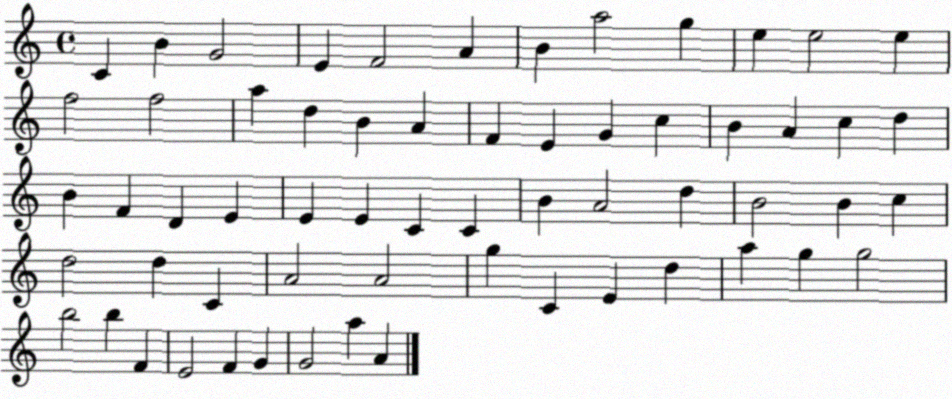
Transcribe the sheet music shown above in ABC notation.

X:1
T:
M:C
L:1/8
K:C
C2 B2 G4 | E2 F4 A2 | B2 a4 g2 | e2 e4 e2 |
f4 f4 | a2 d2 B2 A2 | F2 E2 G2 c2 | B2 A2 c2 d2 |
B2 F2 D2 E2 | E2 E2 C2 C2 | B2 A4 d2 | B4 B2 c2 |
d4 d2 C2 | A4 A4 | g2 C2 E2 d2 | a2 g2 g4 |
b4 b2 F2 | E4 F2 G2 | G4 a2 A2 |]